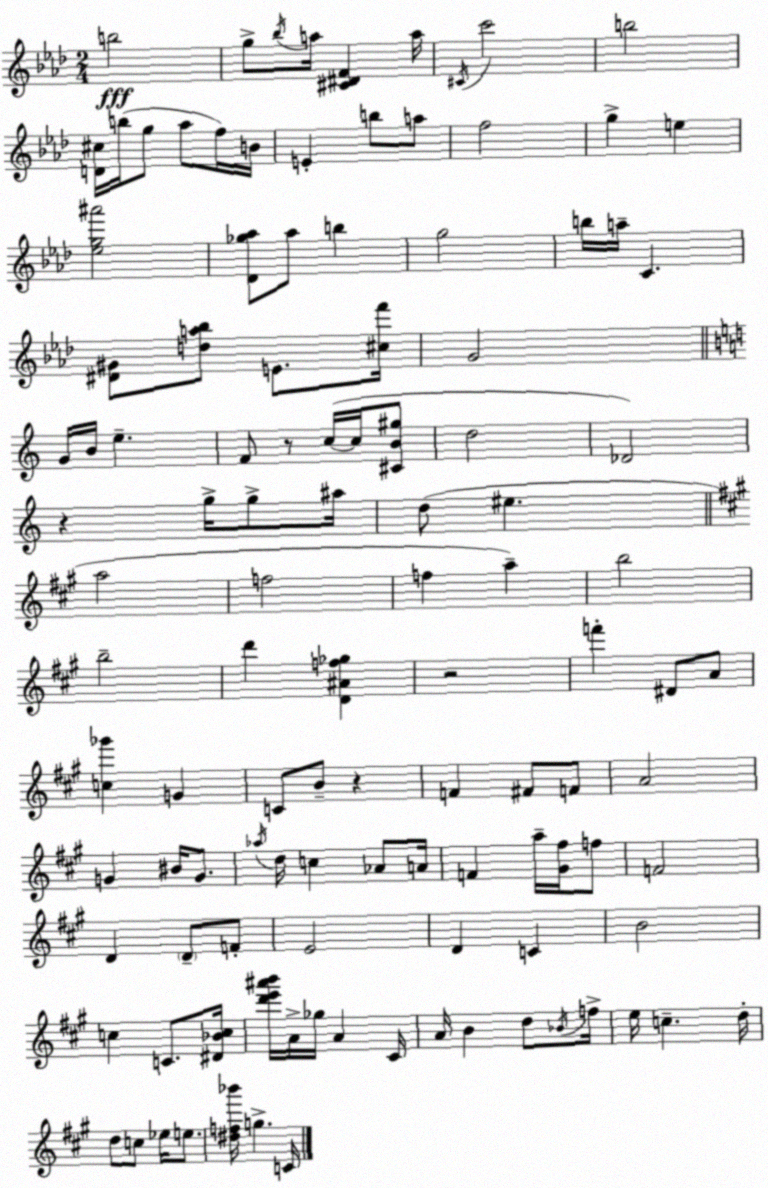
X:1
T:
M:2/4
L:1/8
K:Ab
!fff!=b4 | !accent!g {/b/2} =a/2 [^C^DF]2 =a/2 | {/^C/2} =c'4 | =b4 |
[=D^c]/2 (=b/2 g a f/2) =B/2 | .=E2 =b =a | f4 | !accent!g2 =e2 |
[eg^a']4 | [D_ga] a =b2 | g4 | =b/2 !tenuto!=a/2 C3 |
[^D^G] [=d=ab] =E3/2 [^cf']/2 | G4 ||
K:Am
G/2 B/2 !tenuto!e3 | F z (c/2- c/2 [^CB^g] | d4 | _D4) |
z2 !accent!g/2 !accent!g ^a/2 | (d ^e3 ||
K:A
a4 | =f4 | =f2 !tenuto!a2) | b4 |
!tenuto!b4 | d'2 [D^A=f_g]2 | z4 | .=f'2 ^D A |
[=c_g']2 =G2 | =C !tenuto!B z2 | =F2 ^F =F | A4 |
=G2 ^B/2 =G3/2 | {/_a/2} d/2 =c2 _A =A/2 | =F2 !tenuto!a/2 [G^f]/2 =f | =F4 |
D2 !tenuto!D .=F | E4 | D2 =C2 | B4 |
=c2 =C3/2 [^D_B=c]/2 | [d'e'^a'b']/2 !accent!=A/2 _g/2 =A2 C/2 | A/2 B2 d {/_B/2} !accent!=f/2 | e/2 !tenuto!=c3 .d/2 |
d =c _e/2 =e3/2 | [^d=f_b']/2 !accent!=g3 =C/2 |]